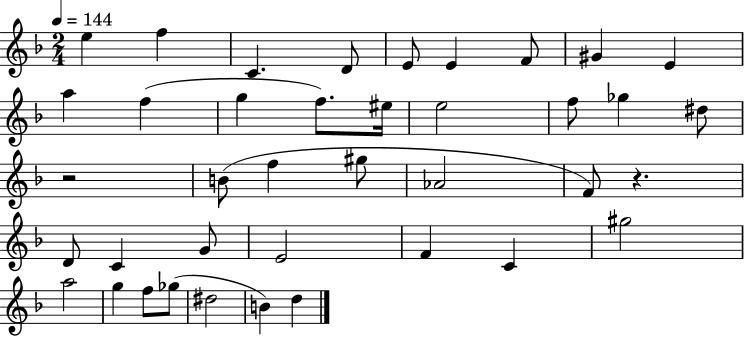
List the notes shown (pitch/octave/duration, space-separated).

E5/q F5/q C4/q. D4/e E4/e E4/q F4/e G#4/q E4/q A5/q F5/q G5/q F5/e. E#5/s E5/h F5/e Gb5/q D#5/e R/h B4/e F5/q G#5/e Ab4/h F4/e R/q. D4/e C4/q G4/e E4/h F4/q C4/q G#5/h A5/h G5/q F5/e Gb5/e D#5/h B4/q D5/q